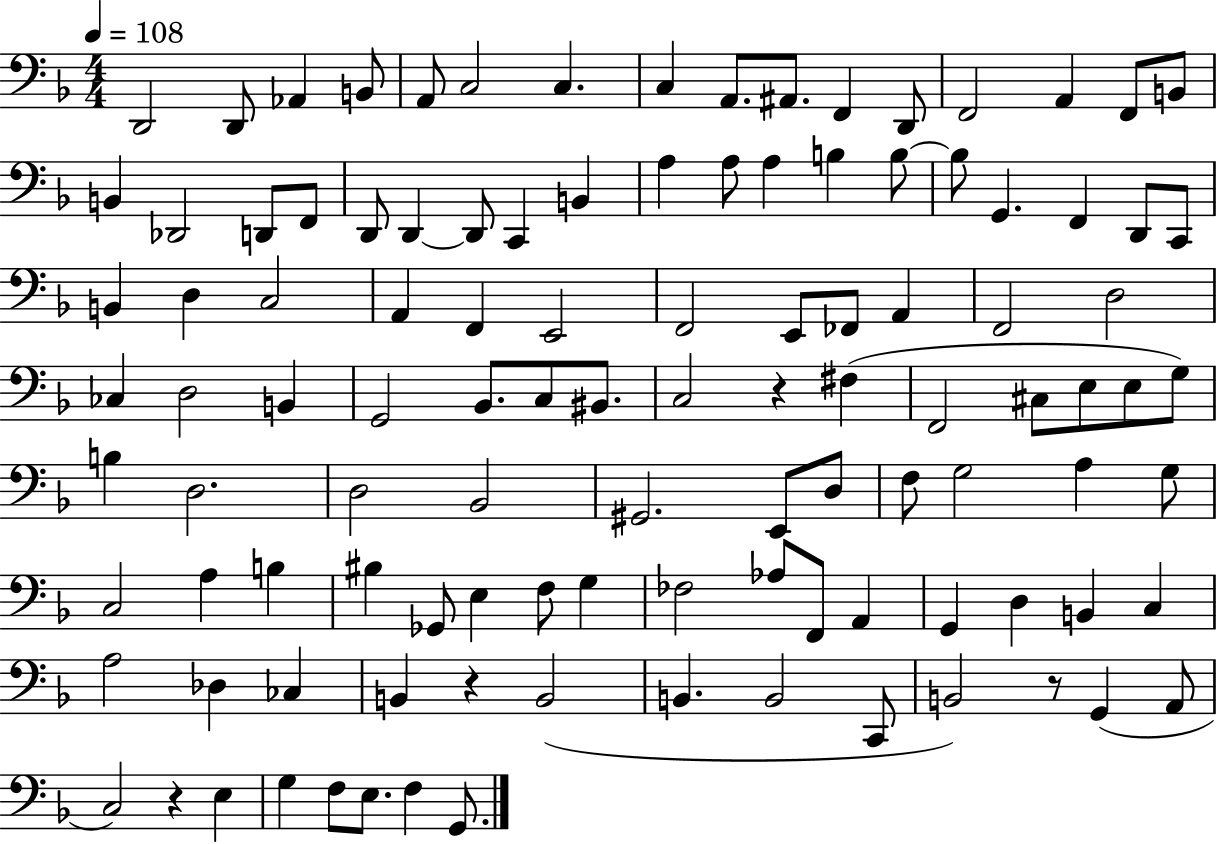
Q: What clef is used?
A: bass